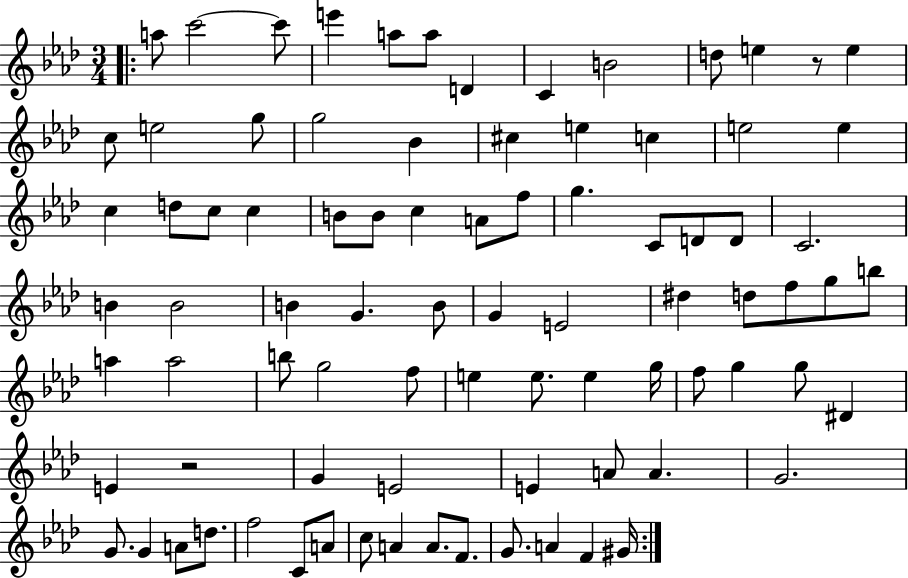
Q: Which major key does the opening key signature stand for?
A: Ab major